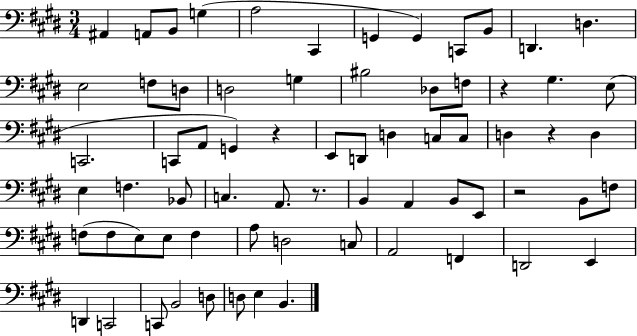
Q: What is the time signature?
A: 3/4